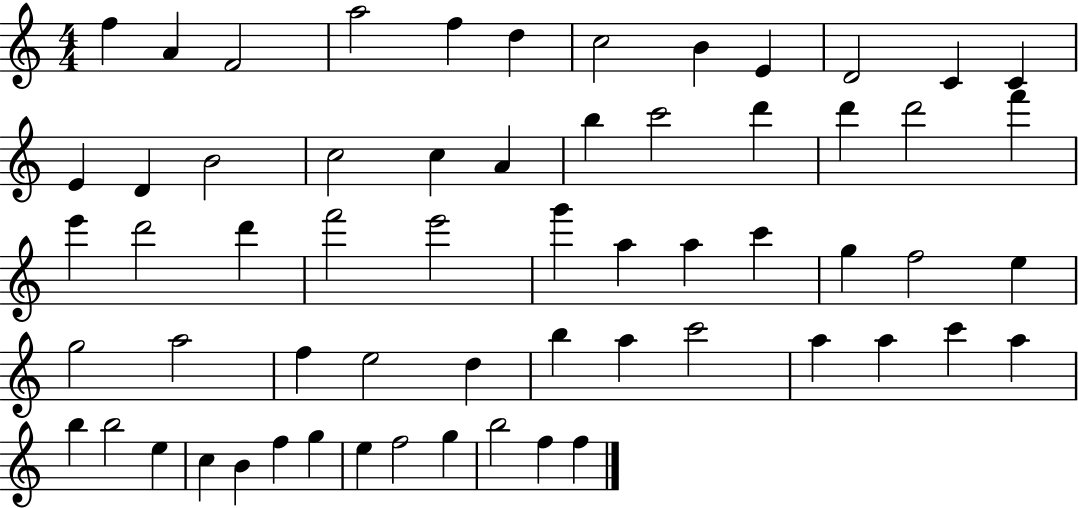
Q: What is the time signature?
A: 4/4